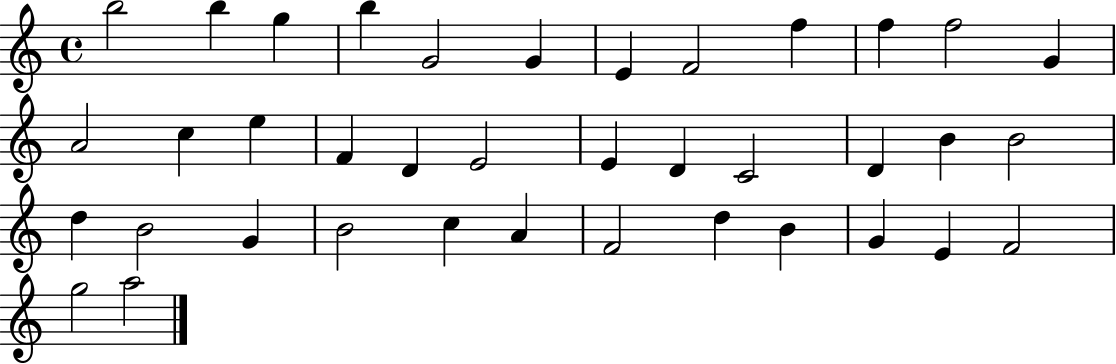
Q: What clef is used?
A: treble